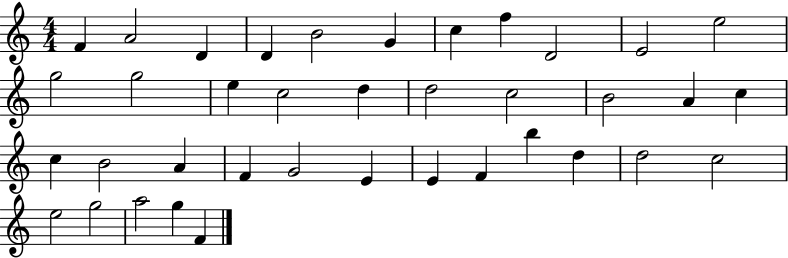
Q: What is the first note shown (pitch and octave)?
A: F4